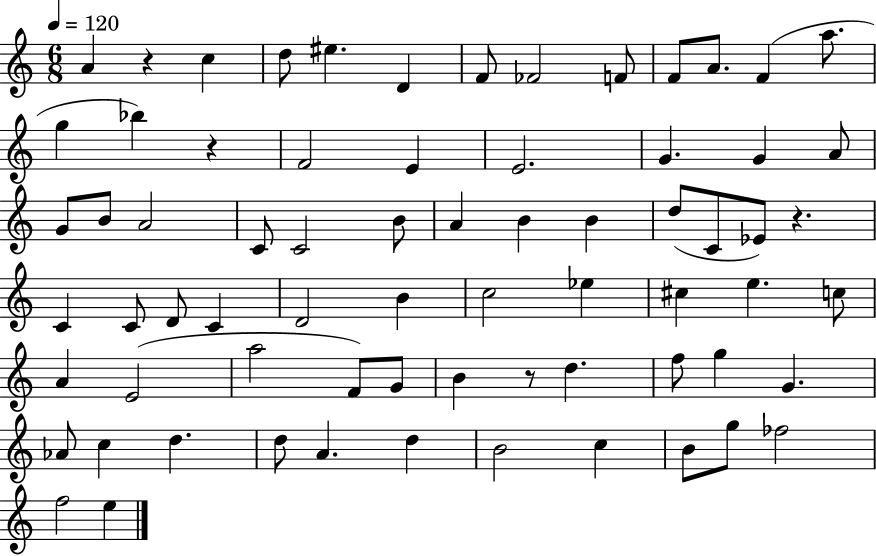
{
  \clef treble
  \numericTimeSignature
  \time 6/8
  \key c \major
  \tempo 4 = 120
  a'4 r4 c''4 | d''8 eis''4. d'4 | f'8 fes'2 f'8 | f'8 a'8. f'4( a''8. | \break g''4 bes''4) r4 | f'2 e'4 | e'2. | g'4. g'4 a'8 | \break g'8 b'8 a'2 | c'8 c'2 b'8 | a'4 b'4 b'4 | d''8( c'8 ees'8) r4. | \break c'4 c'8 d'8 c'4 | d'2 b'4 | c''2 ees''4 | cis''4 e''4. c''8 | \break a'4 e'2( | a''2 f'8) g'8 | b'4 r8 d''4. | f''8 g''4 g'4. | \break aes'8 c''4 d''4. | d''8 a'4. d''4 | b'2 c''4 | b'8 g''8 fes''2 | \break f''2 e''4 | \bar "|."
}